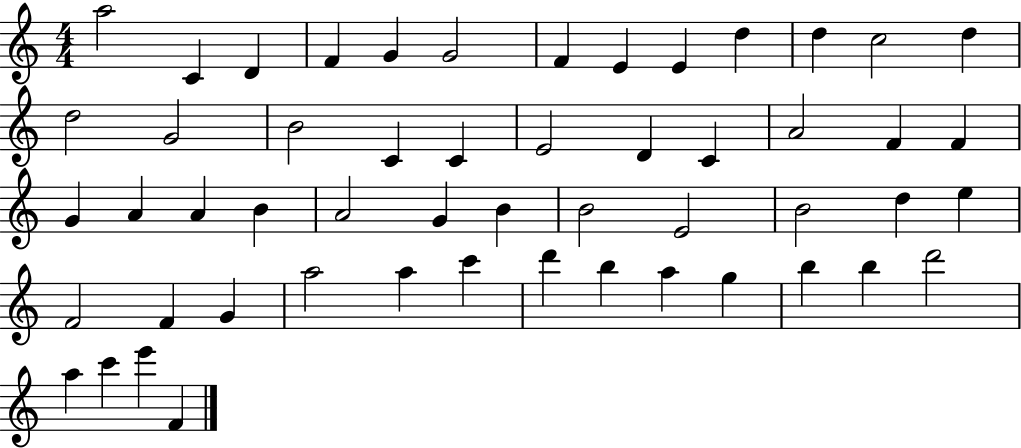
X:1
T:
M:4/4
L:1/8
K:C
a4 C2 D2 | F2 G2 G4 | F2 E2 E2 d2 | d2 c4 d2 |
d4 G4 | B4 C2 C2 | E4 D2 C2 | A4 F2 F2 |
G2 A2 A2 B2 | A4 G2 B2 | B4 E4 | B4 d2 e2 |
F4 F2 G2 | a4 a2 c'2 | d'2 b2 a2 g2 | b2 b2 d'4 |
a2 c'2 e'2 F2 |]